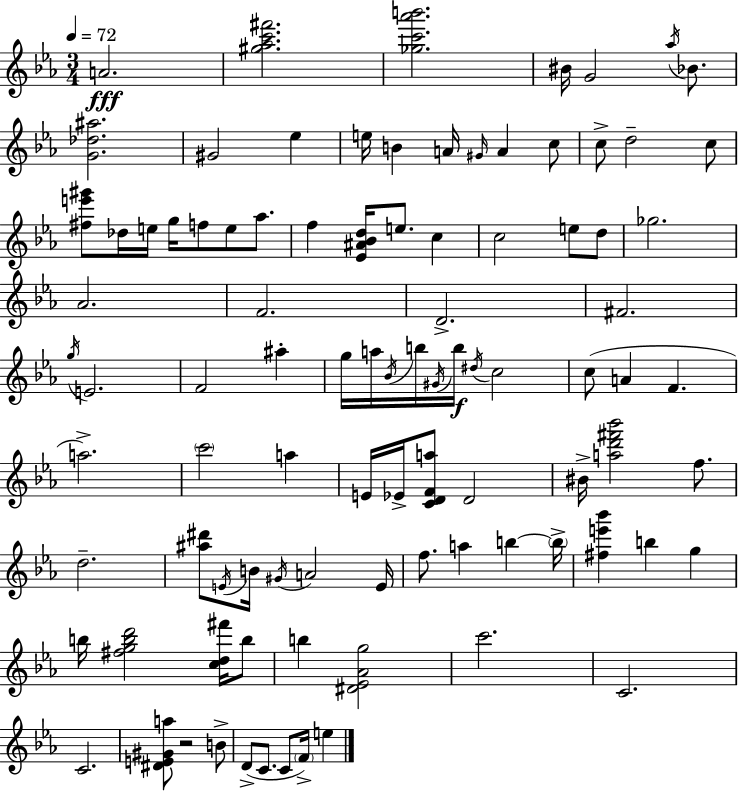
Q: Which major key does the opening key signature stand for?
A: Eb major